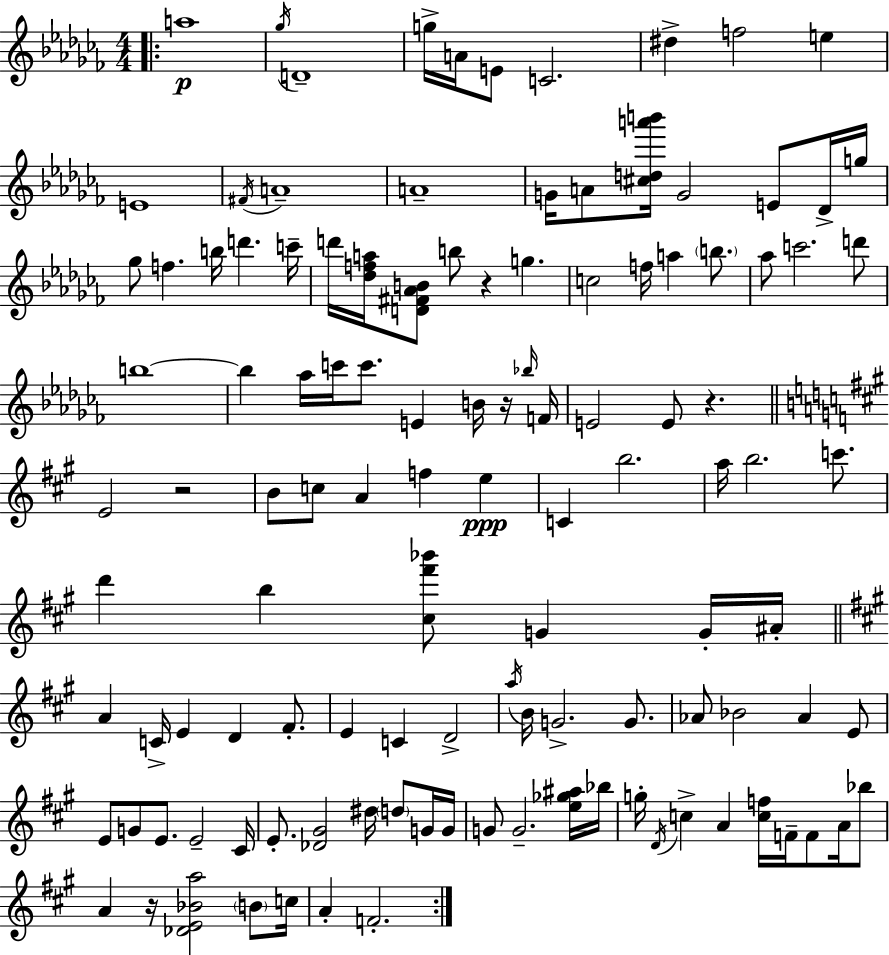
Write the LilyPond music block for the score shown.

{
  \clef treble
  \numericTimeSignature
  \time 4/4
  \key aes \minor
  \repeat volta 2 { \bar ".|:" a''1\p | \acciaccatura { ges''16 } d'1-- | g''16-> a'16 e'8 c'2. | dis''4-> f''2 e''4 | \break e'1 | \acciaccatura { fis'16 } a'1-- | a'1-- | g'16 a'8 <cis'' d'' a''' b'''>16 g'2 e'8 des'16-> g''16 | \break ges''8 f''4. b''16 d'''4. c'''16-- | d'''16 <des'' f'' a''>16 <d' fis' aes' b'>8 b''8 r4 g''4. | c''2 f''16 a''4 \parenthesize b''8. | aes''8 c'''2. d'''8 | \break b''1~ | b''4 aes''16 c'''16 c'''8. e'4 b'16 r16 \grace { bes''16 } f'16 | e'2 e'8 r4. | \bar "||" \break \key a \major e'2 r2 | b'8 c''8 a'4 f''4 e''4\ppp | c'4 b''2. | a''16 b''2. c'''8. | \break d'''4 b''4 <cis'' fis''' bes'''>8 g'4 g'16-. ais'16-. | \bar "||" \break \key a \major a'4 c'16-> e'4 d'4 fis'8.-. | e'4 c'4 d'2-> | \acciaccatura { a''16 } b'16 g'2.-> g'8. | aes'8 bes'2 aes'4 e'8 | \break e'8 g'8 e'8. e'2-- cis'16 | e'8.-. <des' gis'>2 dis''16 \parenthesize d''8 g'16 g'16 | g'8 g'2.-- <e'' ges'' ais''>16 bes''16 | g''16-. \acciaccatura { d'16 } c''4-> a'4 <c'' f''>16 f'16-- f'8 a'16 bes''8 | \break a'4 r16 <des' e' bes' a''>2 \parenthesize b'8 c''16 | a'4-. f'2.-. | }
}